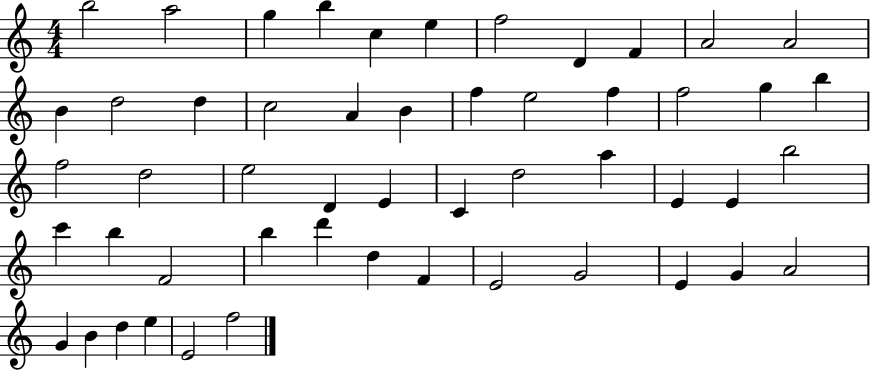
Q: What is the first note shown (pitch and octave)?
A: B5